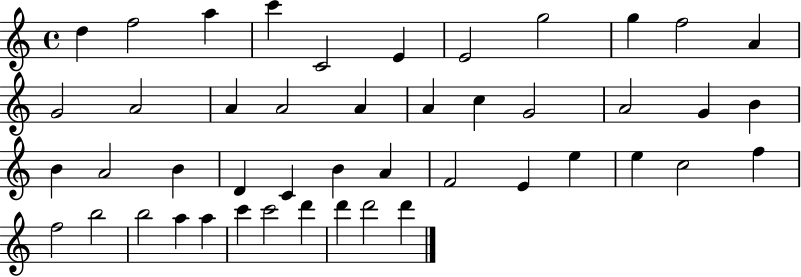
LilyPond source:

{
  \clef treble
  \time 4/4
  \defaultTimeSignature
  \key c \major
  d''4 f''2 a''4 | c'''4 c'2 e'4 | e'2 g''2 | g''4 f''2 a'4 | \break g'2 a'2 | a'4 a'2 a'4 | a'4 c''4 g'2 | a'2 g'4 b'4 | \break b'4 a'2 b'4 | d'4 c'4 b'4 a'4 | f'2 e'4 e''4 | e''4 c''2 f''4 | \break f''2 b''2 | b''2 a''4 a''4 | c'''4 c'''2 d'''4 | d'''4 d'''2 d'''4 | \break \bar "|."
}